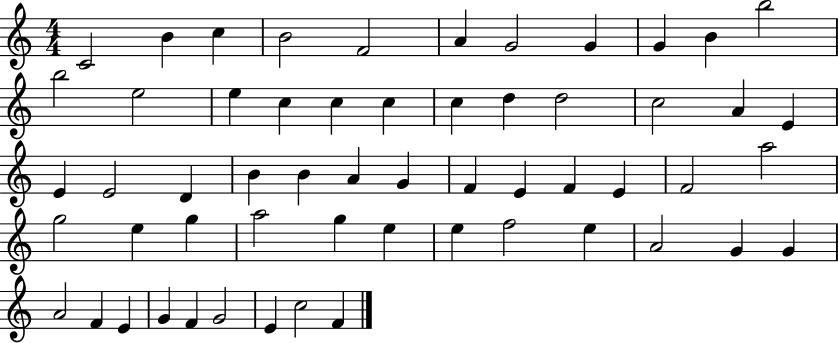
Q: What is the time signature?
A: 4/4